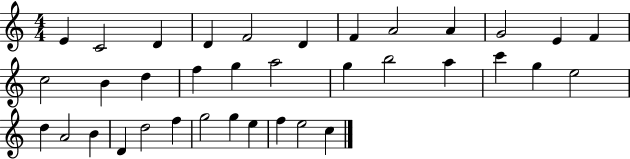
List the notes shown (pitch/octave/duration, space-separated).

E4/q C4/h D4/q D4/q F4/h D4/q F4/q A4/h A4/q G4/h E4/q F4/q C5/h B4/q D5/q F5/q G5/q A5/h G5/q B5/h A5/q C6/q G5/q E5/h D5/q A4/h B4/q D4/q D5/h F5/q G5/h G5/q E5/q F5/q E5/h C5/q